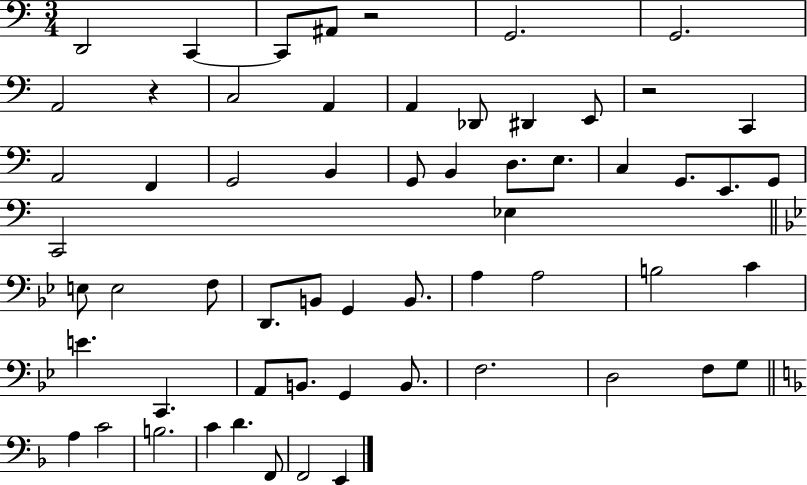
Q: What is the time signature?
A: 3/4